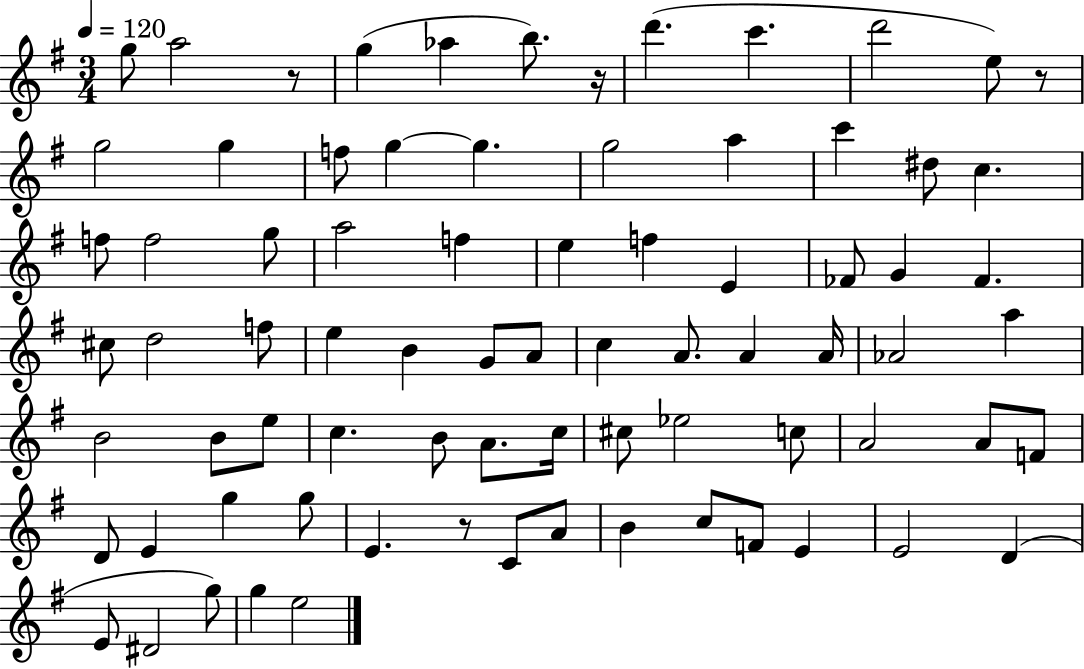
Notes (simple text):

G5/e A5/h R/e G5/q Ab5/q B5/e. R/s D6/q. C6/q. D6/h E5/e R/e G5/h G5/q F5/e G5/q G5/q. G5/h A5/q C6/q D#5/e C5/q. F5/e F5/h G5/e A5/h F5/q E5/q F5/q E4/q Fb4/e G4/q Fb4/q. C#5/e D5/h F5/e E5/q B4/q G4/e A4/e C5/q A4/e. A4/q A4/s Ab4/h A5/q B4/h B4/e E5/e C5/q. B4/e A4/e. C5/s C#5/e Eb5/h C5/e A4/h A4/e F4/e D4/e E4/q G5/q G5/e E4/q. R/e C4/e A4/e B4/q C5/e F4/e E4/q E4/h D4/q E4/e D#4/h G5/e G5/q E5/h